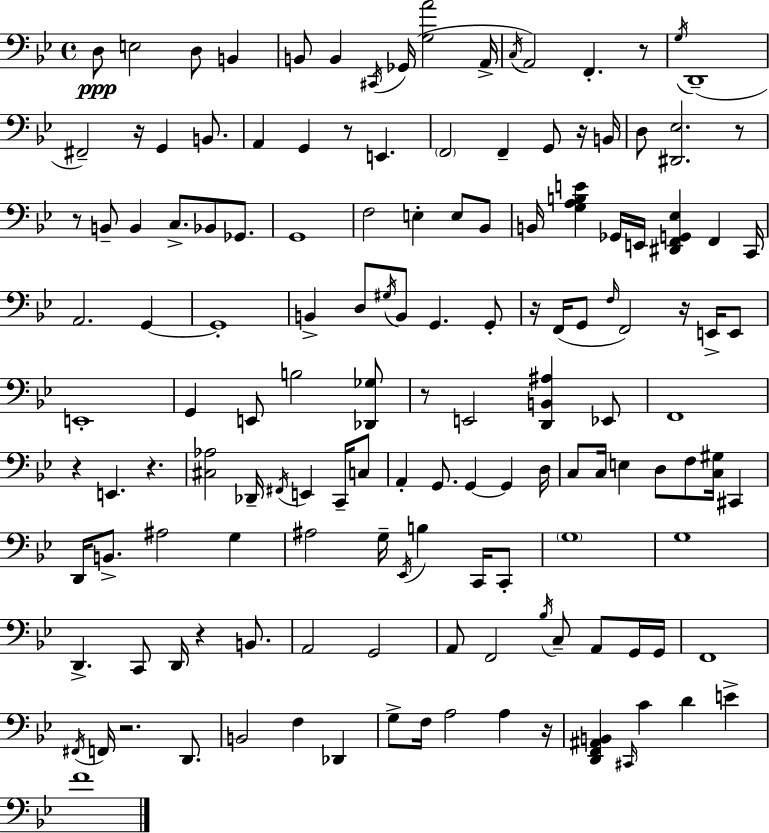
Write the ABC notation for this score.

X:1
T:
M:C
L:1/8
K:Bb clef=bass
!ppp!D, =E,4 D, =B,,2 | =B,, =B,,2 {/^C,,/2} (_G,,/2 [=G,A]4 !accent!A,,/2 | {/C,/2} A,,4) .F,,3 z | {/G,/2} (!tenuto!D,,8 |
!tenuto!^F,,4) z/2 G,,2 =B,,3/2 | A,,2 G,,2 z =E,,3 | F,,4 !tenuto!F,,2 G,, z/2 =B,,/2 | D, [^D,,E,]6 z |
z !tenuto!=B,, =B,,2 !accent!C,3/2 _B,, _G,,3/2 | G,,8 | F,4 .=E,2 =E, B,, | =B,,/2 [G,A,=B,=E]2 _G,,/2 =E,,/2 [^D,,F,,=G,,_E,]2 F,,2 C,,/2 |
A,,6 G,,2- | .G,,8 | !accent!=B,,2 D, {/^G,/2} =B,, =G,,3 .=G,, | z/2 (F,,/2 G,, {F,/2} F,,4) z/2 !accent!=E,,/2 =E,, |
.=E,,8 | G,,2 =E,, =B,4 [_D,,_G,] | z =E,,4 [D,,=B,,^A,]2 _E,, | F,,8 |
z2 =E,,3 z3 | [^C,_A,]4 !tenuto!_D,,/2 {/^F,,/2} =E,,2 !tenuto!=C,,/2 =C, | .A,,2 G,,3/2 G,,2- G,,2 D,/2 | C, C,/2 =E,2 D, F, [C,^G,]/2 ^C,,2 |
D,,/2 !accent!=B,,3/2 ^A,4 G,2 | ^A,4 !tenuto!G,/2 {/E,,/2} =B,2 C,,/2 .C,, | G,8 | G,8 |
!accent!D,,3 C,, D,,/2 z2 =B,,3/2 | A,,4 G,,4 | A,, F,,4 {/B,/2} !tenuto!C, A,, G,,/2 G,,/2 | F,,8 |
{/^F,,/2} =F,,/2 z6 D,,3/2 | =B,,4 F,2 _D,,2 | !accent!G, F,/2 A,4 A,2 z/2 | [D,,F,,^A,,=B,,]2 {^C,,/2} =C2 D2 !accent!=E2 |
F8 |]